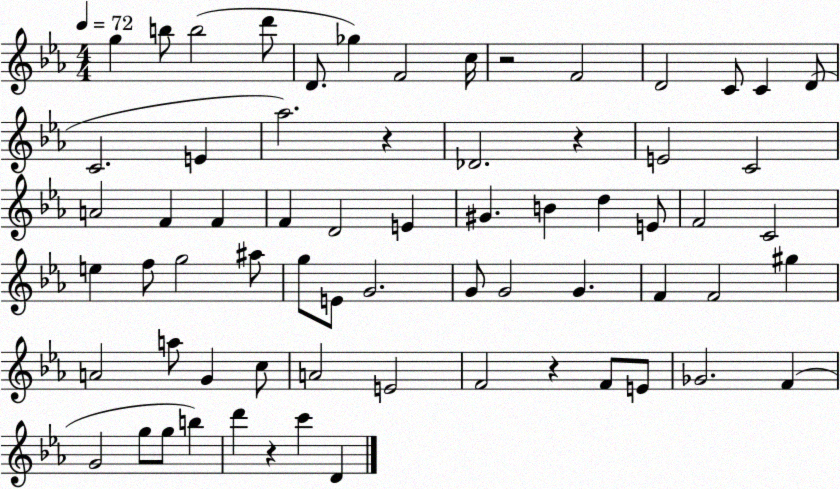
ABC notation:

X:1
T:
M:4/4
L:1/8
Q:1/4=72
K:Eb
g2 =b (=b4 d' | D3/2 _g2) F4 c/2 | z4 F4 | D4 C C2 (D |
C6 =E2 | a6) z2 | _D6 z2 | =E4 C4 |
=A4 F2 F2 | F2 D4 =E2 | ^G3 =B2 d2 =E | F4 C4 |
=e2 f g4 ^a | g =E G6 | G G4 G3 | F2 F4 ^g2 |
=A4 =a G2 c | =A4 =E4 | F4 z2 F =E | _G6 (F2 |
G4 g g =b2) | d'2 z2 c'2 D2 |]